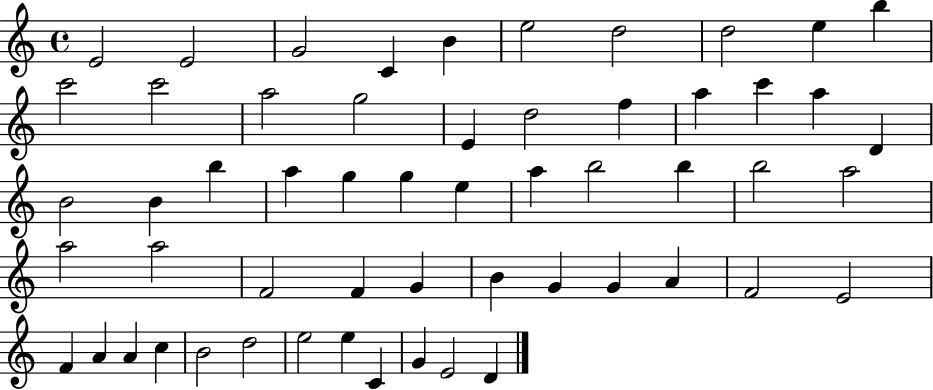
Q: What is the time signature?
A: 4/4